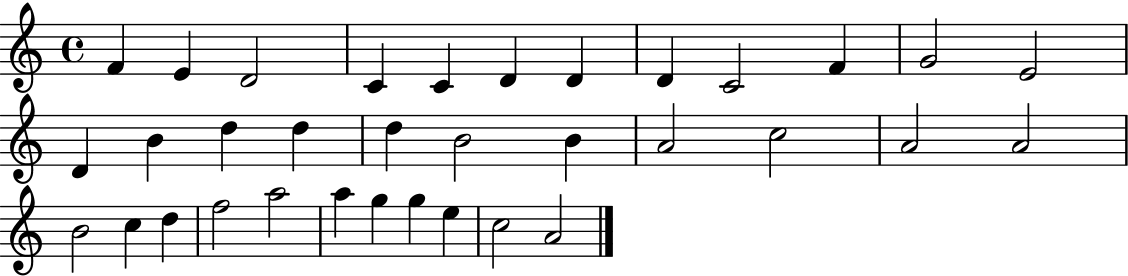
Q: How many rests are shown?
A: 0